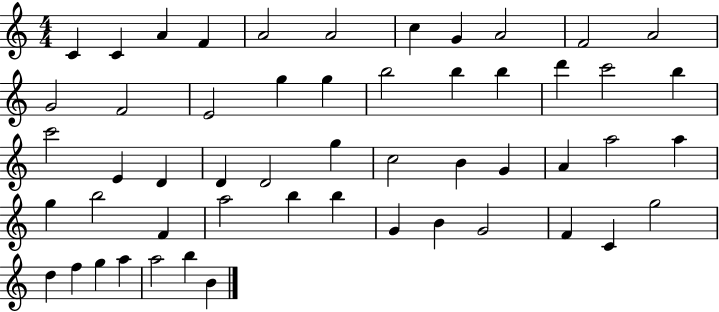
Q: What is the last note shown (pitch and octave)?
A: B4